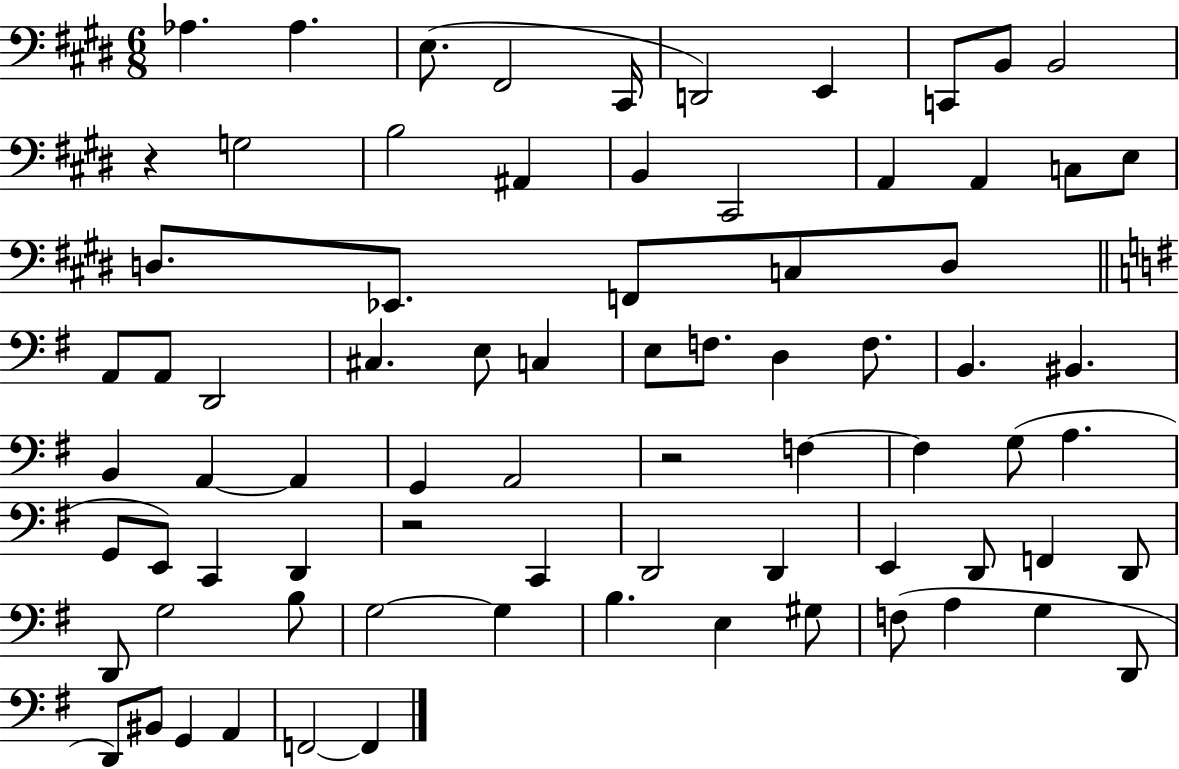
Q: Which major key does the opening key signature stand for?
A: E major